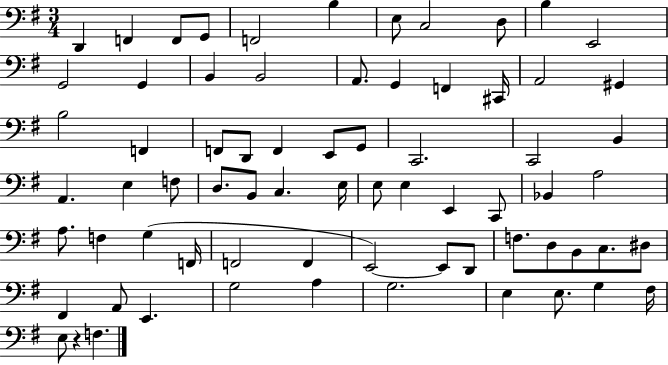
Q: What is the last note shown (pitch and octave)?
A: F3